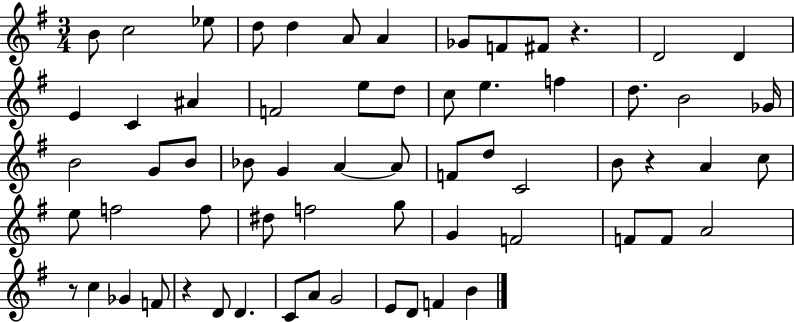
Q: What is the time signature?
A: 3/4